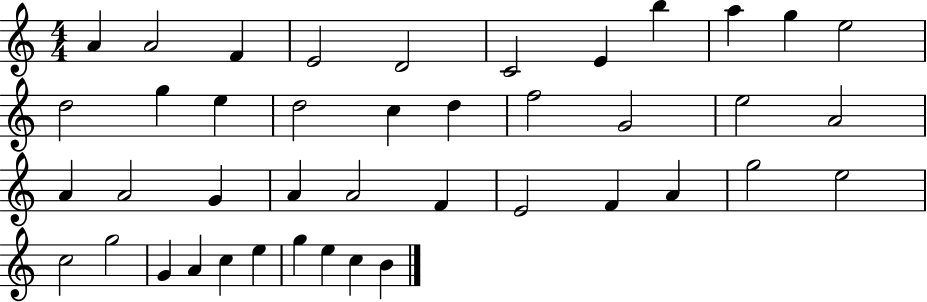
{
  \clef treble
  \numericTimeSignature
  \time 4/4
  \key c \major
  a'4 a'2 f'4 | e'2 d'2 | c'2 e'4 b''4 | a''4 g''4 e''2 | \break d''2 g''4 e''4 | d''2 c''4 d''4 | f''2 g'2 | e''2 a'2 | \break a'4 a'2 g'4 | a'4 a'2 f'4 | e'2 f'4 a'4 | g''2 e''2 | \break c''2 g''2 | g'4 a'4 c''4 e''4 | g''4 e''4 c''4 b'4 | \bar "|."
}